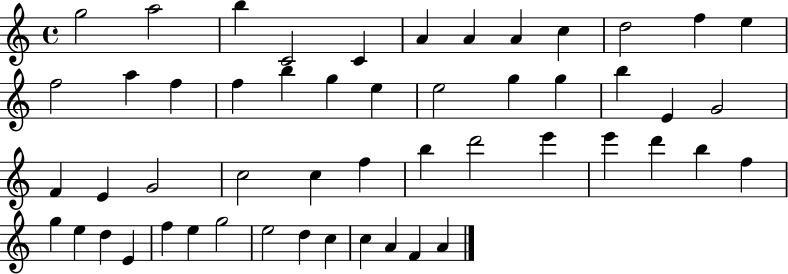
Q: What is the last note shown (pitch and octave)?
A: A4